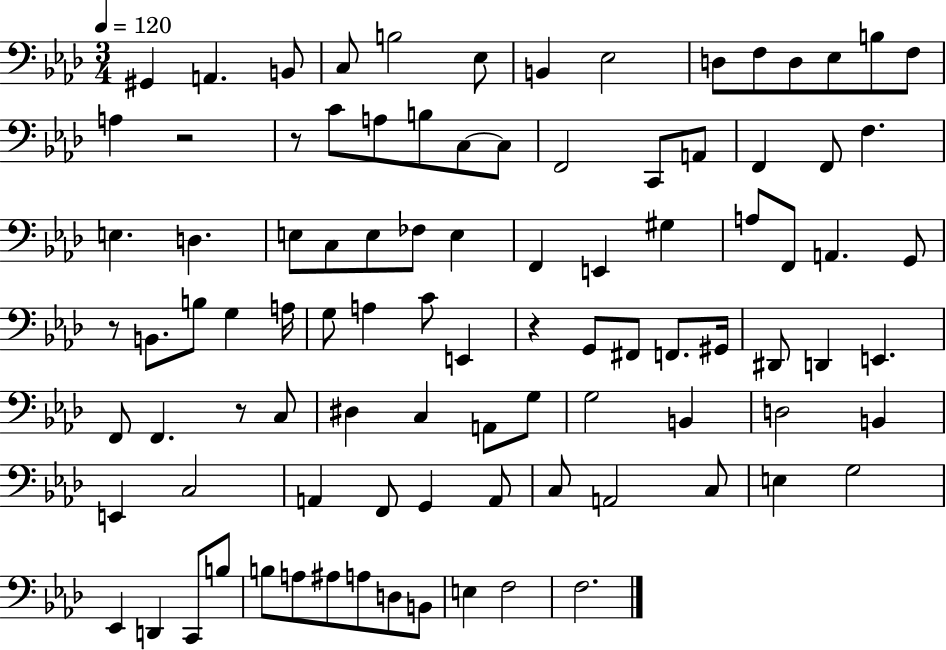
X:1
T:
M:3/4
L:1/8
Q:1/4=120
K:Ab clef=bass
^G,,2 =A,,3 =B,, | C, =B,4 E, | =B,,2 E,4 | =D, F, =D, E, =B, F, |
=A,2 z4 | z C =A, =B, C,- C, | F,,4 C,, =A,, | F,,2 F,, F,3 |
=E,3 =D,3 | =E, C, =E, _F, =E,2 | F,,2 =E,,2 ^G,2 | =A, F,, =A,,3 G,, |
z =B,,3/2 =B, G,2 =A,/2 | G, =A,2 C =E,,2 | z2 G,, ^F,, =F,,3/2 ^G,,/2 | ^D,, =D,,2 =E,,3 |
F,, F,,3 z C, | ^D,2 C,2 =A,, G, | G,4 =B,,2 | =D,4 =B,,2 |
=E,,2 C,4 | =A,,2 F,, G,,2 =A,, | C, =A,,4 C, | =E,2 G,4 |
E,,2 =D,,2 C,, =B, | =B, =A, ^A, =A, =D, =B,, | =E,2 F,4 | F,6 |]